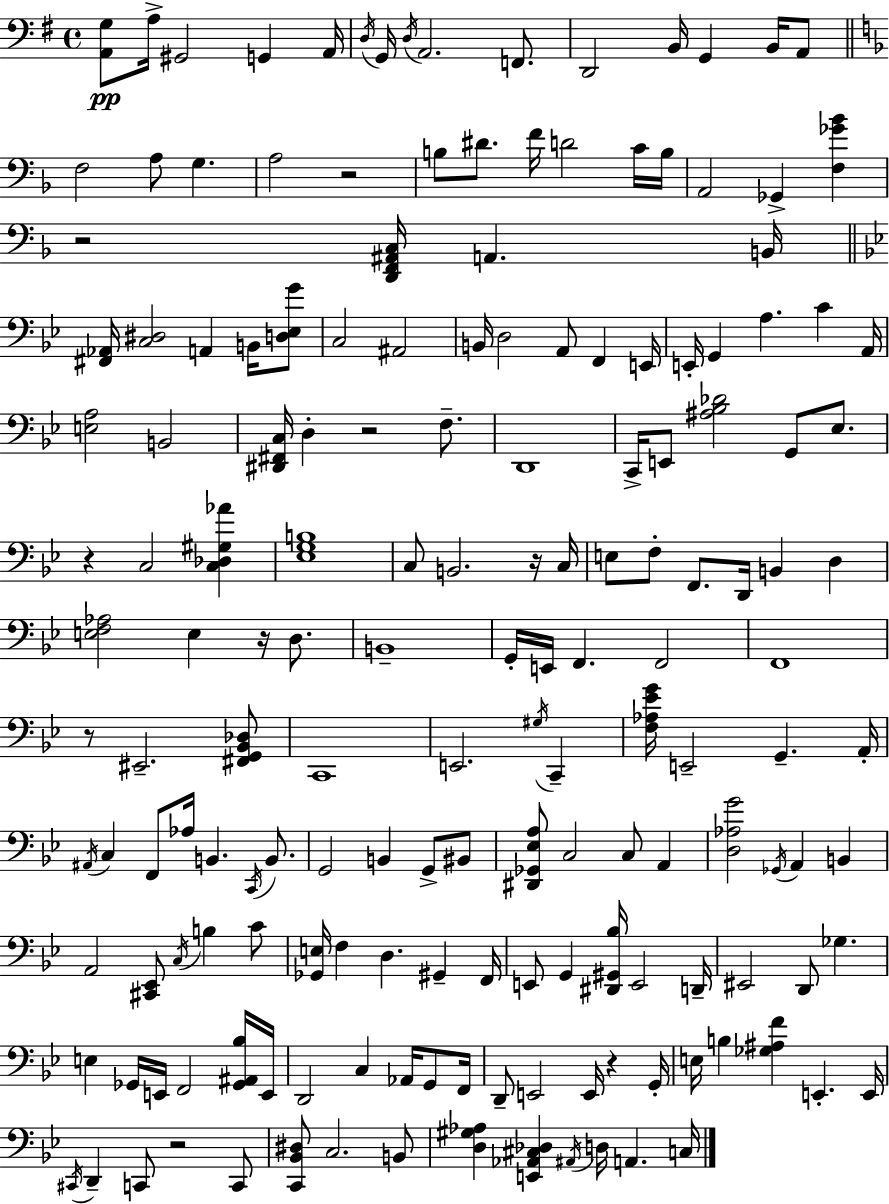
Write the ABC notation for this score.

X:1
T:
M:C
L:1/8
K:G clef=bass
!pp![A,,G,] !accent!A,/2 ^G,,4 =G,,2 A,,/2 | {/D,/2} G,,/2 {/D,/2} A,,6 =F,,3/2 | D,,4 B,,/2 G,,2 B,,/2 A,, ||
K:Dm clef=bass
F,4 A, G,3 | A,4 z4 | =B, ^D3/2 F/2 =D4 C/2 =B,/2 | A,,4 !accent!_G,,2 [F,_GB]2 |
z4 [D,,F,,^A,,C,]/2 =A,,3 =B,,/2 ||
K:Gm clef=bass
[^F,,_A,,]/2 [C,^D,]4 =A,,2 =B,,/2 [=D,E,G] | C,4 ^A,,4 | =B,,/2 D,4 A,, F,,2 =E,,/2 | .=E,,/2 G,,2 A,3 C2 A,,/2 |
[=E,A,]4 =B,,4 | [^D,,^F,,C,]/2 .=D,2 z4 !tenuto!=F,3/2 | D,,8 | !accent!C,,/2 =E,, [^A,B,_D]4 G,, _E,3/2 |
z2 C,4 [C,_D,^G,_A]2 | [E,G,=B,]8 | C, =B,,6 z/2 C,/2 | =E, .F, F,,3/2 D,,/2 =B,,2 D,2 |
[=E,F,_A,]4 =E,2 z/2 D,3/2 | !tenuto!=B,,8 | .G,,/2 =E,,/2 F,,3 F,,4 | F,,8 |
z !tenuto!^E,,6 [^F,,G,,B,,_D,] | C,,8 | =E,,6 {/^G,/2} !tenuto!C,,2 | [F,_A,EG]/2 !tenuto!=E,,4 !tenuto!G,,3 .=A,,/2 |
{/^A,,/2} C,2 F,, _A,/2 =B,,3 {/C,,/2} =B,,3/2 | G,,4 =B,,2 !accent!G,, ^B,, | [^D,,_G,,E,A,] C,4 C, A,,2 | [D,_A,G]4 {/_G,,/2} =A,,2 =B,,2 |
A,,4 [^C,,E,,] {/=C,/2} =B,2 =C | [_G,,=E,]/2 F,2 D,3 !tenuto!^G,,2 F,,/2 | =E,, G,,2 [^D,,^G,,B,]/2 =E,,4 !tenuto!=D,,/2 | ^E,,4 D,, _G,3 |
=E,2 _G,,/2 =E,,/2 F,,4 [_G,,^A,,B,]/2 =E,,/2 | D,,4 C,2 _A,,/2 G,, F,,/2 | !tenuto!D,, =E,,4 =E,,/2 z2 .G,,/2 | =E,/2 =B,2 [_G,^A,F]2 .=E,,3 =E,,/2 |
{/^C,,/2} !tenuto!D,,2 =C,, z4 =C,, | [C,,B,,^D,] C,6 =B,, | [D,^G,_A,]2 [=E,,_A,,^C,_D,]2 {/^A,,/2} =D,/2 =A,,3 =C,/2 |]